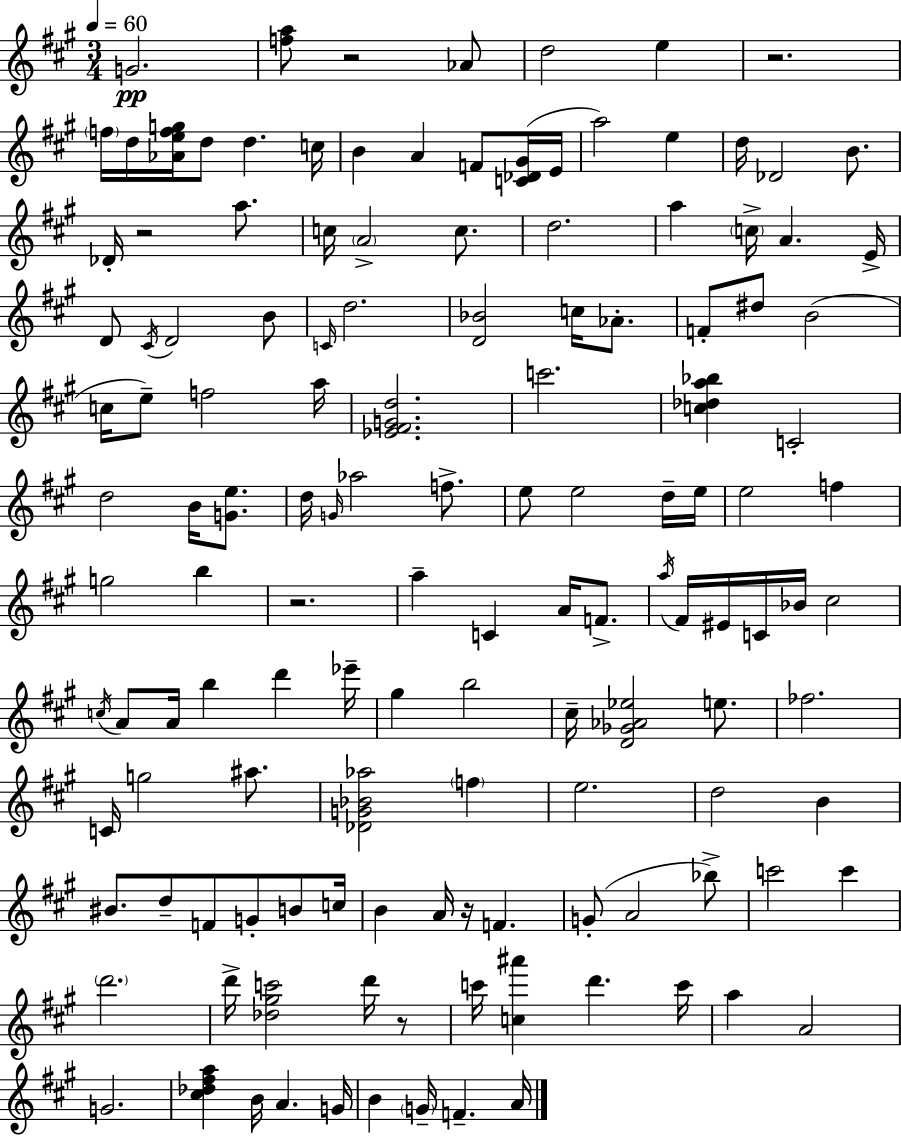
G4/h. [F5,A5]/e R/h Ab4/e D5/h E5/q R/h. F5/s D5/s [Ab4,E5,F5,G5]/s D5/e D5/q. C5/s B4/q A4/q F4/e [C4,Db4,G#4]/s E4/s A5/h E5/q D5/s Db4/h B4/e. Db4/s R/h A5/e. C5/s A4/h C5/e. D5/h. A5/q C5/s A4/q. E4/s D4/e {C#4/s} D4/h B4/e {C4/s} D5/h. [D4,Bb4]/h C5/s Ab4/e. F4/e D#5/e B4/h C5/s E5/e F5/h A5/s [Eb4,F#4,G4,D5]/h. C6/h. [C5,Db5,A5,Bb5]/q C4/h D5/h B4/s [G4,E5]/e. D5/s {G4/s} Ab5/h F5/e. E5/e E5/h D5/s E5/s E5/h F5/q G5/h B5/q R/h. A5/q C4/q A4/s F4/e. {A5/s} F#4/s E#4/s C4/s Bb4/s C#5/h {C5/s} A4/e A4/s B5/q D6/q Eb6/s G#5/q B5/h C#5/s [D4,Gb4,Ab4,Eb5]/h E5/e. Fb5/h. C4/s G5/h A#5/e. [Db4,G4,Bb4,Ab5]/h F5/q E5/h. D5/h B4/q B#4/e. D5/e F4/e G4/e B4/e C5/s B4/q A4/s R/s F4/q. G4/e A4/h Bb5/e C6/h C6/q D6/h. D6/s [Db5,G#5,C6]/h D6/s R/e C6/s [C5,A#6]/q D6/q. C6/s A5/q A4/h G4/h. [C#5,Db5,F#5,A5]/q B4/s A4/q. G4/s B4/q G4/s F4/q. A4/s